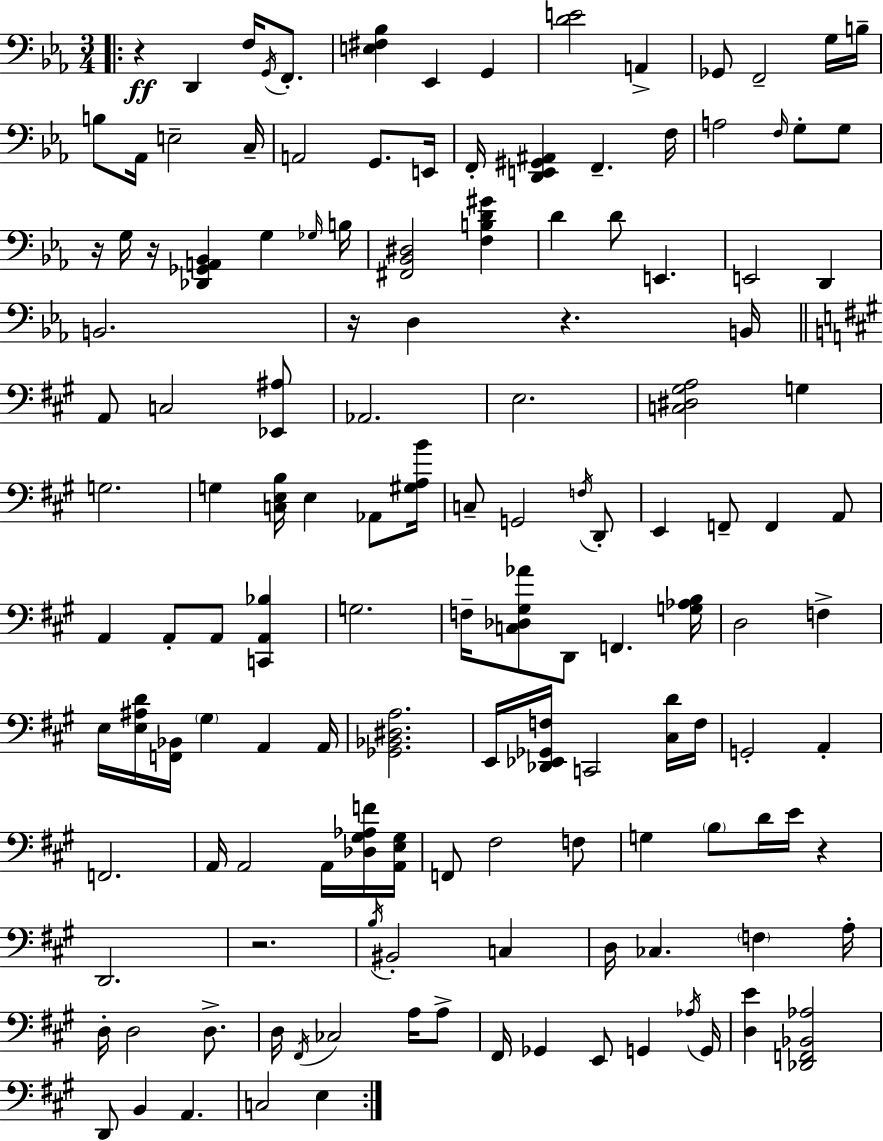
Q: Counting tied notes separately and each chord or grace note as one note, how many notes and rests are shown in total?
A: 139